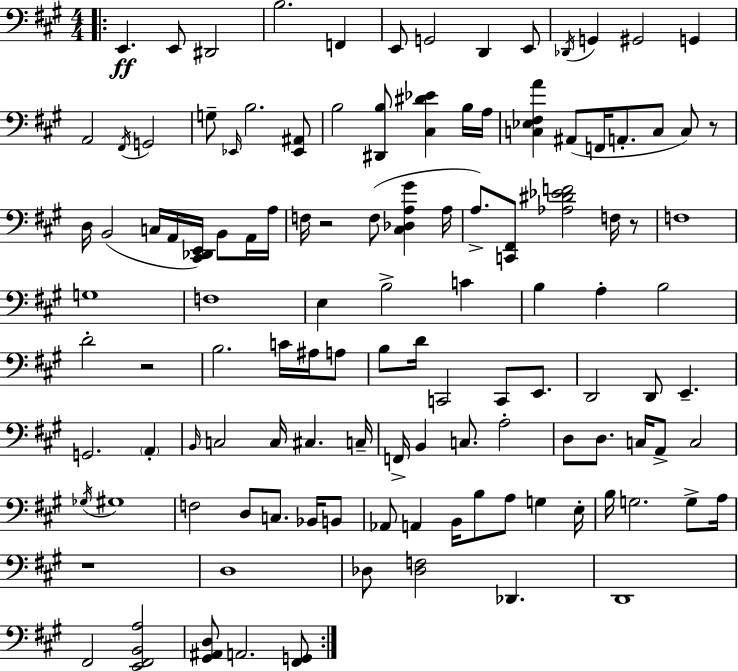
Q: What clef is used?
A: bass